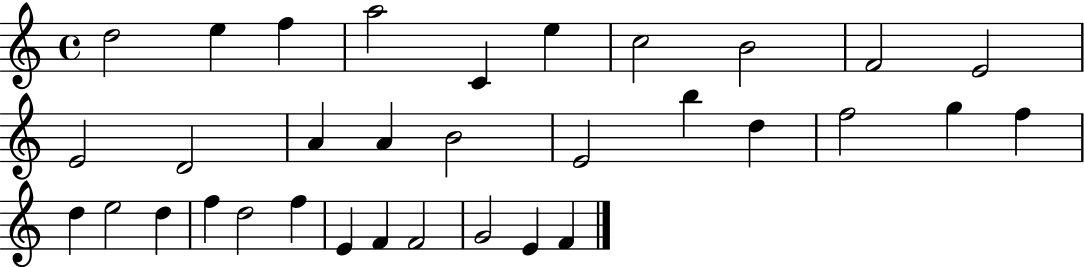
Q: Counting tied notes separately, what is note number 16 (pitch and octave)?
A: E4